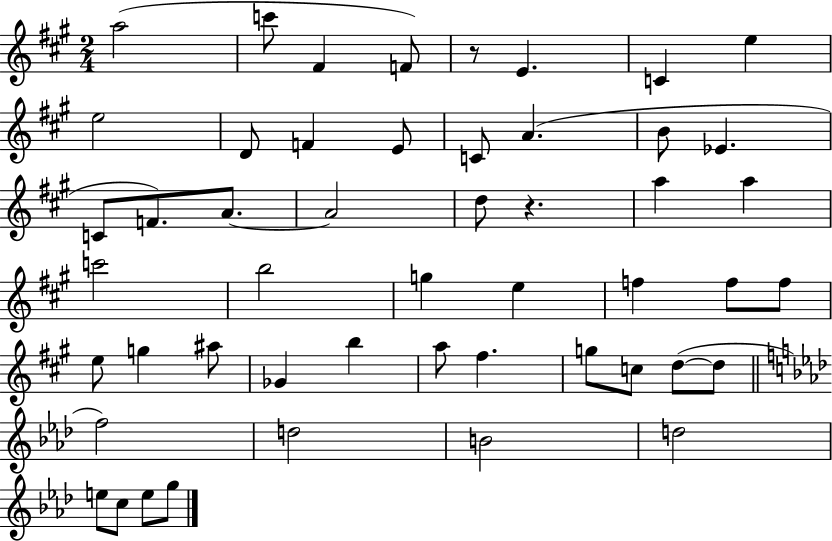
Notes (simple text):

A5/h C6/e F#4/q F4/e R/e E4/q. C4/q E5/q E5/h D4/e F4/q E4/e C4/e A4/q. B4/e Eb4/q. C4/e F4/e. A4/e. A4/h D5/e R/q. A5/q A5/q C6/h B5/h G5/q E5/q F5/q F5/e F5/e E5/e G5/q A#5/e Gb4/q B5/q A5/e F#5/q. G5/e C5/e D5/e D5/e F5/h D5/h B4/h D5/h E5/e C5/e E5/e G5/e